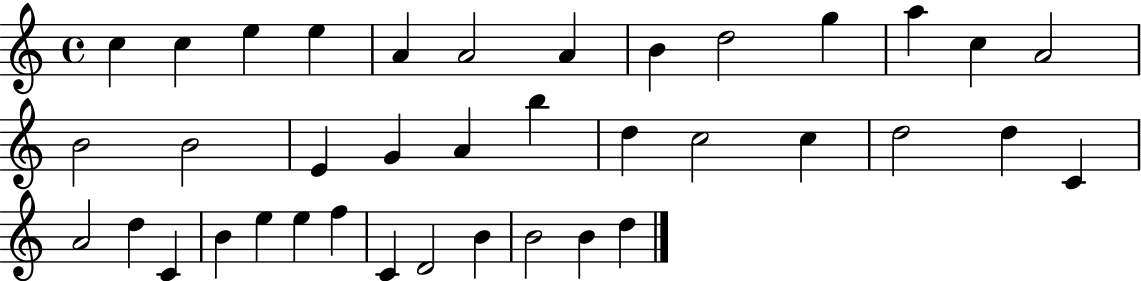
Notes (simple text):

C5/q C5/q E5/q E5/q A4/q A4/h A4/q B4/q D5/h G5/q A5/q C5/q A4/h B4/h B4/h E4/q G4/q A4/q B5/q D5/q C5/h C5/q D5/h D5/q C4/q A4/h D5/q C4/q B4/q E5/q E5/q F5/q C4/q D4/h B4/q B4/h B4/q D5/q